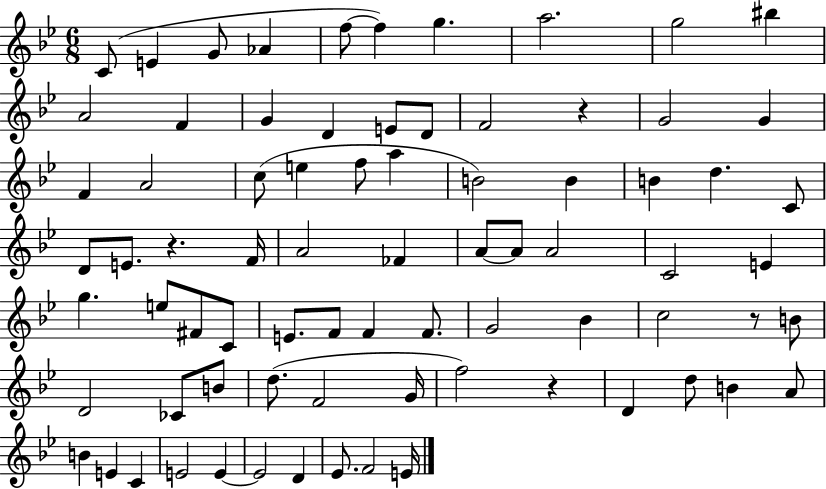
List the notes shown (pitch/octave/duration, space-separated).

C4/e E4/q G4/e Ab4/q F5/e F5/q G5/q. A5/h. G5/h B#5/q A4/h F4/q G4/q D4/q E4/e D4/e F4/h R/q G4/h G4/q F4/q A4/h C5/e E5/q F5/e A5/q B4/h B4/q B4/q D5/q. C4/e D4/e E4/e. R/q. F4/s A4/h Fb4/q A4/e A4/e A4/h C4/h E4/q G5/q. E5/e F#4/e C4/e E4/e. F4/e F4/q F4/e. G4/h Bb4/q C5/h R/e B4/e D4/h Cb4/e B4/e D5/e. F4/h G4/s F5/h R/q D4/q D5/e B4/q A4/e B4/q E4/q C4/q E4/h E4/q E4/h D4/q Eb4/e. F4/h E4/s